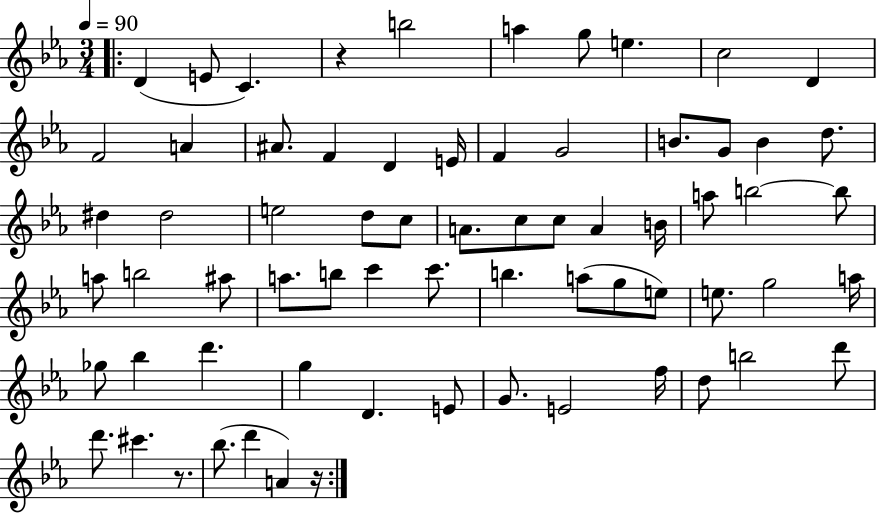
X:1
T:
M:3/4
L:1/8
Q:1/4=90
K:Eb
|: (D2 =E C3) | z2 =b4 | =a2 g =e3 | c4 D2 |
F4 =A2 | ^A3/2 F2 D2 =E/2 | F2 G4 | =B3/2 G =B2 d3/2 |
^d2 ^d4 | =e4 d c | =A3/2 c c =A2 =B/2 | =a =b4- =b |
=a =b4 ^a | =a3/2 =b c'2 c'3/2 | =b3 (=a g =e) | =e3/2 g4 =a/2 |
_g b2 d'3 | g2 D3 =E | G3/2 =E4 f/2 | d =b4 d' |
d'3/2 ^c'3 z3/2 | (b3/2 d'2 =A2) z/2 :|